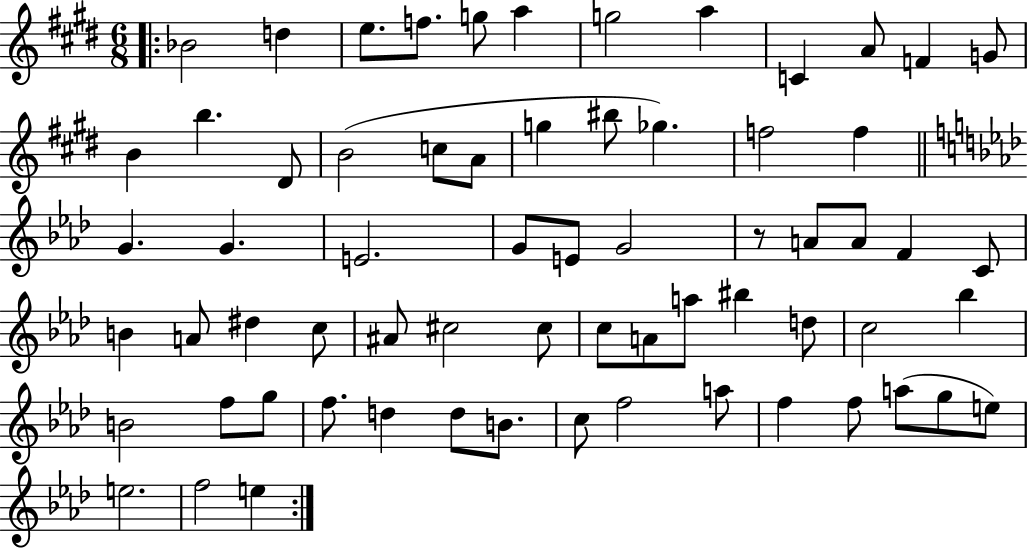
X:1
T:
M:6/8
L:1/8
K:E
|: _B4 =d2 | e3/2 =f3/2 =g a2 | =g4 a2 | =C2 A =F2 =G |
B2 b3 D | (B4 =c A | =g2 ^b _g3) | =f4 =f2 ||
K:Fm
G3 G3 | =E6 | G =E G4 | z =A =A F2 C |
=B2 =A ^d2 c | ^A ^c4 ^c | c =A =a ^b2 =d | c4 b2 |
=B4 f g | f3/2 =d2 =d =B3/2 | c f4 =a | f2 f (=a g =e) |
=e6 | f4 =e2 :|